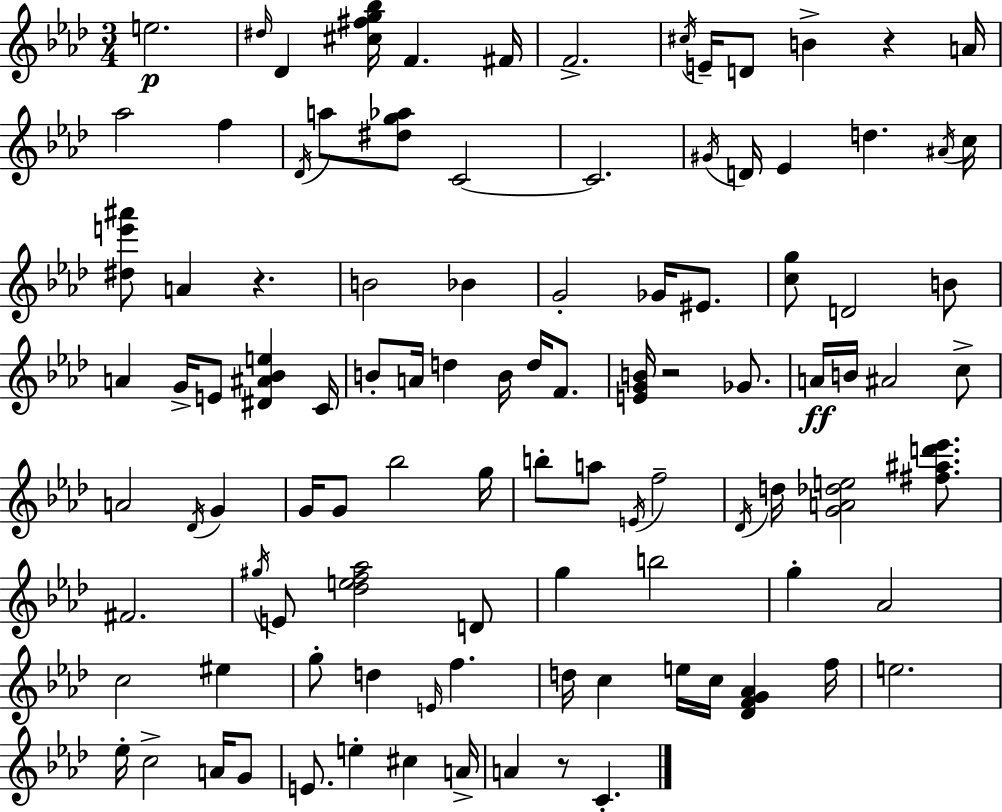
{
  \clef treble
  \numericTimeSignature
  \time 3/4
  \key f \minor
  e''2.\p | \grace { dis''16 } des'4 <cis'' fis'' g'' bes''>16 f'4. fis'16 | f'2.-> | \acciaccatura { cis''16 } e'16-- d'8 b'4-> r4 a'16 | \break aes''2 f''4 | \acciaccatura { des'16 } a''8 <dis'' g'' aes''>8 c'2~ | c'2. | \acciaccatura { gis'16 } d'16 ees'4 d''4. \acciaccatura { ais'16 } c''16 | \break <dis'' e''' ais'''>8 a'4 r4. | b'2 bes'4 | g'2-. ges'16 eis'8. | <c'' g''>8 d'2 b'8 | \break a'4 g'16-> e'8 <dis' ais' bes' e''>4 c'16 | b'8-. a'16 d''4 b'16 d''16 f'8. | <e' g' b'>16 r2 ges'8. | a'16\ff b'16 ais'2 c''8-> | \break a'2 \acciaccatura { des'16 } g'4 | g'16 g'8 bes''2 g''16 | b''8-. a''8 \acciaccatura { e'16 } f''2-- | \acciaccatura { des'16 } d''16 <g' a' des'' e''>2 <fis'' ais'' d''' ees'''>8. | \break fis'2. | \acciaccatura { gis''16 } e'8 <des'' e'' f'' aes''>2 d'8 | g''4 b''2 | g''4-. aes'2 | \break c''2 eis''4 | g''8-. d''4 \grace { e'16 } f''4. | d''16 c''4 e''16 c''16 <des' f' g' aes'>4 f''16 | e''2. | \break ees''16-. c''2-> a'16 g'8 | e'8. e''4-. cis''4 a'16-> | a'4 r8 c'4.-. | \bar "|."
}